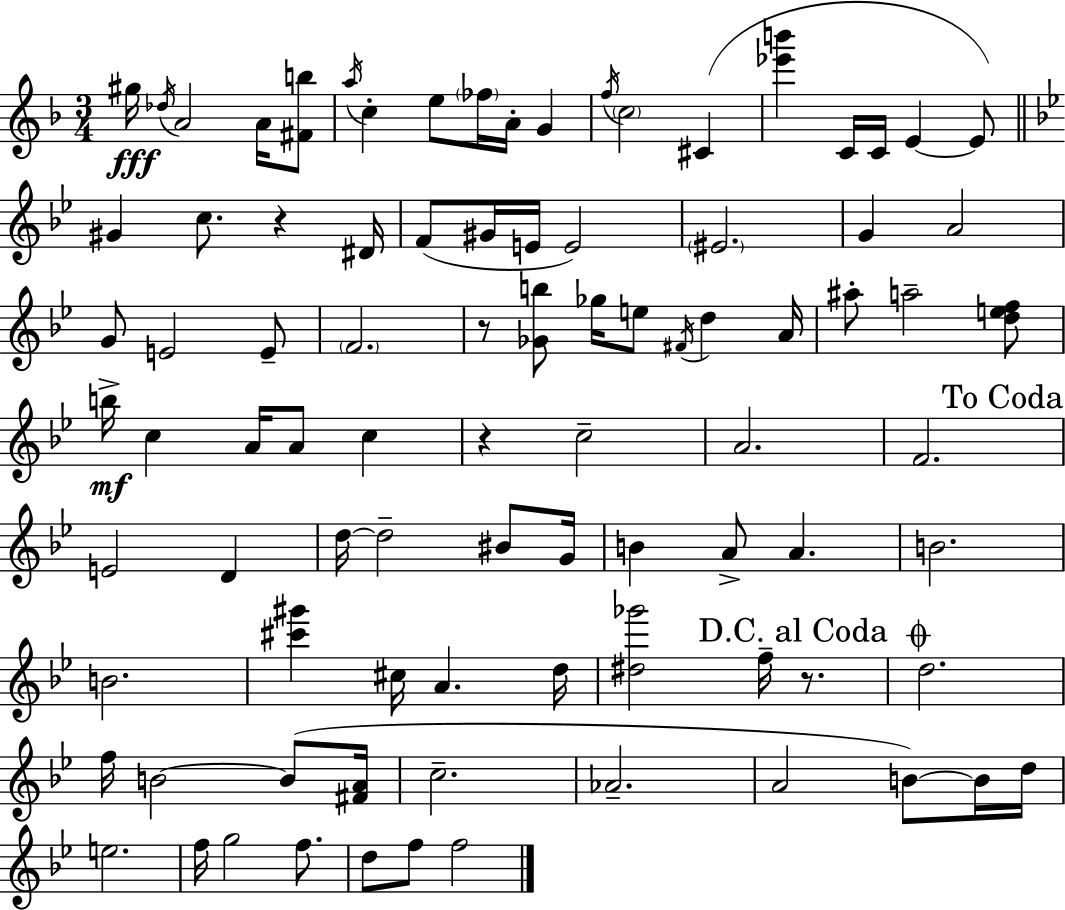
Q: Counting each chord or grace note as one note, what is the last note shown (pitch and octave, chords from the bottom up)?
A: F5